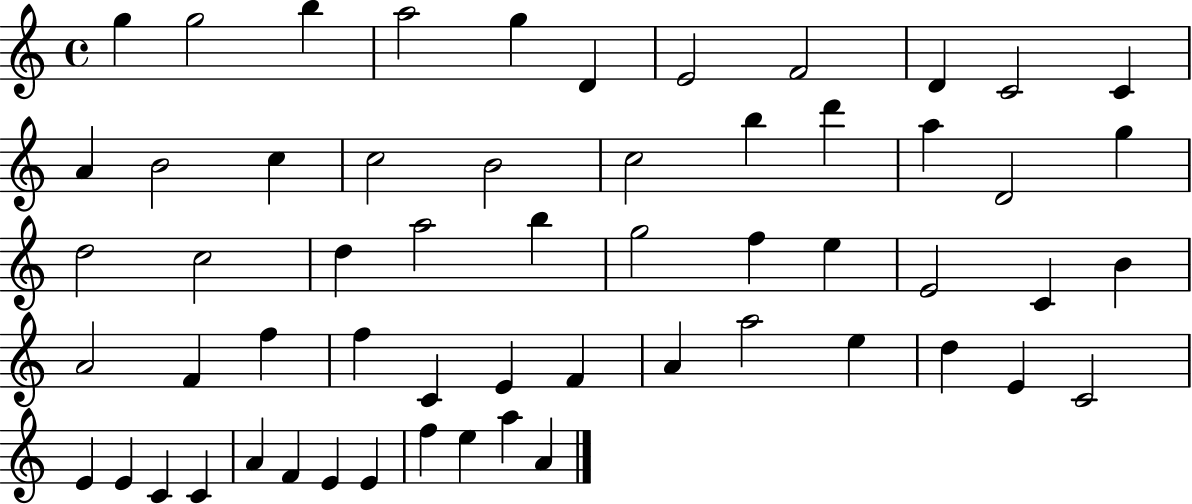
G5/q G5/h B5/q A5/h G5/q D4/q E4/h F4/h D4/q C4/h C4/q A4/q B4/h C5/q C5/h B4/h C5/h B5/q D6/q A5/q D4/h G5/q D5/h C5/h D5/q A5/h B5/q G5/h F5/q E5/q E4/h C4/q B4/q A4/h F4/q F5/q F5/q C4/q E4/q F4/q A4/q A5/h E5/q D5/q E4/q C4/h E4/q E4/q C4/q C4/q A4/q F4/q E4/q E4/q F5/q E5/q A5/q A4/q